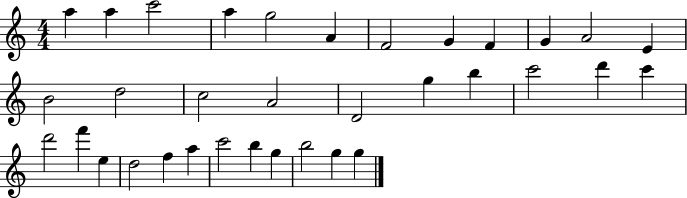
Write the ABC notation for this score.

X:1
T:
M:4/4
L:1/8
K:C
a2 a2 c'4 | a2 g4 A2 | F4 G2 F2 | G2 A4 E2 |
B4 d4 | c4 A4 | D4 g2 b2 | c'4 d'2 c'2 |
d'4 f'2 e2 | d4 f2 a2 | c'4 b2 g2 | b4 g2 g2 |]